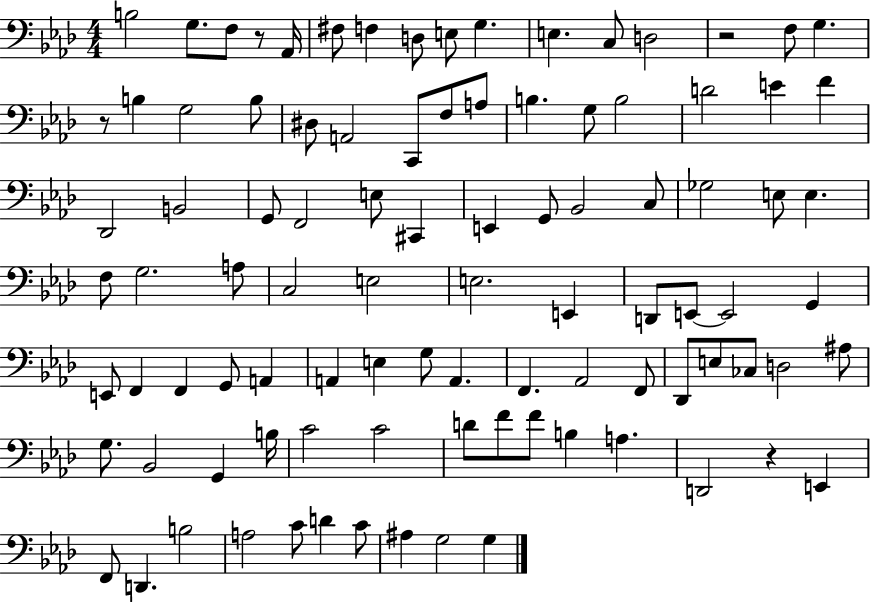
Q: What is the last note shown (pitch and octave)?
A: G3